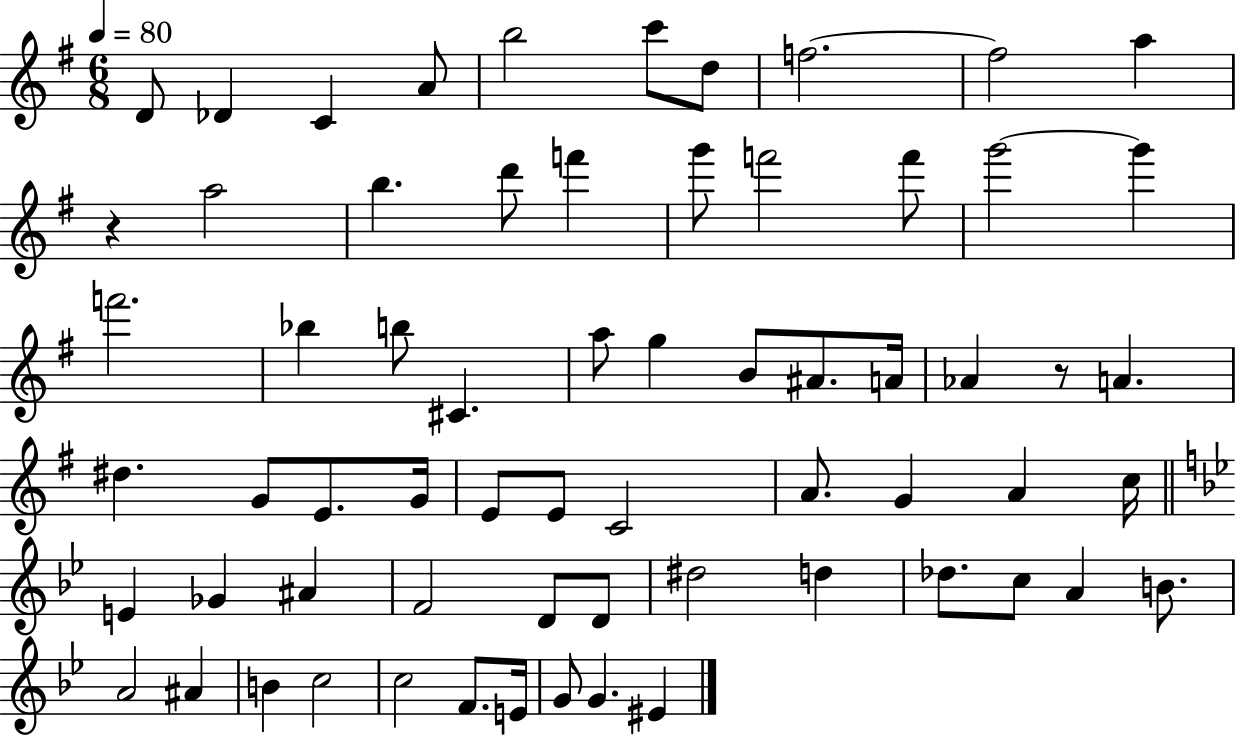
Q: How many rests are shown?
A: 2